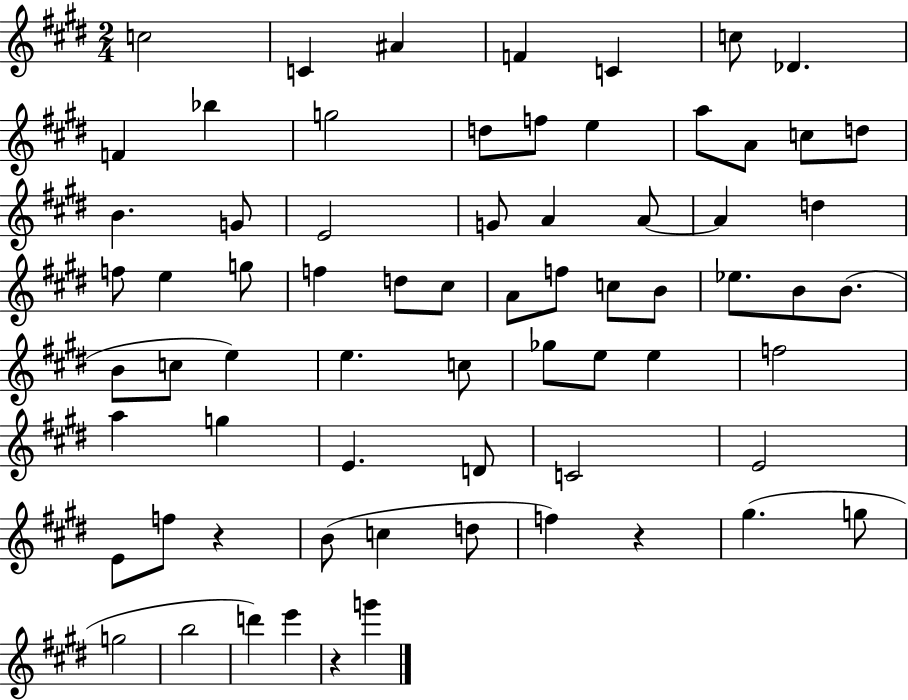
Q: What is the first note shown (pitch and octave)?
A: C5